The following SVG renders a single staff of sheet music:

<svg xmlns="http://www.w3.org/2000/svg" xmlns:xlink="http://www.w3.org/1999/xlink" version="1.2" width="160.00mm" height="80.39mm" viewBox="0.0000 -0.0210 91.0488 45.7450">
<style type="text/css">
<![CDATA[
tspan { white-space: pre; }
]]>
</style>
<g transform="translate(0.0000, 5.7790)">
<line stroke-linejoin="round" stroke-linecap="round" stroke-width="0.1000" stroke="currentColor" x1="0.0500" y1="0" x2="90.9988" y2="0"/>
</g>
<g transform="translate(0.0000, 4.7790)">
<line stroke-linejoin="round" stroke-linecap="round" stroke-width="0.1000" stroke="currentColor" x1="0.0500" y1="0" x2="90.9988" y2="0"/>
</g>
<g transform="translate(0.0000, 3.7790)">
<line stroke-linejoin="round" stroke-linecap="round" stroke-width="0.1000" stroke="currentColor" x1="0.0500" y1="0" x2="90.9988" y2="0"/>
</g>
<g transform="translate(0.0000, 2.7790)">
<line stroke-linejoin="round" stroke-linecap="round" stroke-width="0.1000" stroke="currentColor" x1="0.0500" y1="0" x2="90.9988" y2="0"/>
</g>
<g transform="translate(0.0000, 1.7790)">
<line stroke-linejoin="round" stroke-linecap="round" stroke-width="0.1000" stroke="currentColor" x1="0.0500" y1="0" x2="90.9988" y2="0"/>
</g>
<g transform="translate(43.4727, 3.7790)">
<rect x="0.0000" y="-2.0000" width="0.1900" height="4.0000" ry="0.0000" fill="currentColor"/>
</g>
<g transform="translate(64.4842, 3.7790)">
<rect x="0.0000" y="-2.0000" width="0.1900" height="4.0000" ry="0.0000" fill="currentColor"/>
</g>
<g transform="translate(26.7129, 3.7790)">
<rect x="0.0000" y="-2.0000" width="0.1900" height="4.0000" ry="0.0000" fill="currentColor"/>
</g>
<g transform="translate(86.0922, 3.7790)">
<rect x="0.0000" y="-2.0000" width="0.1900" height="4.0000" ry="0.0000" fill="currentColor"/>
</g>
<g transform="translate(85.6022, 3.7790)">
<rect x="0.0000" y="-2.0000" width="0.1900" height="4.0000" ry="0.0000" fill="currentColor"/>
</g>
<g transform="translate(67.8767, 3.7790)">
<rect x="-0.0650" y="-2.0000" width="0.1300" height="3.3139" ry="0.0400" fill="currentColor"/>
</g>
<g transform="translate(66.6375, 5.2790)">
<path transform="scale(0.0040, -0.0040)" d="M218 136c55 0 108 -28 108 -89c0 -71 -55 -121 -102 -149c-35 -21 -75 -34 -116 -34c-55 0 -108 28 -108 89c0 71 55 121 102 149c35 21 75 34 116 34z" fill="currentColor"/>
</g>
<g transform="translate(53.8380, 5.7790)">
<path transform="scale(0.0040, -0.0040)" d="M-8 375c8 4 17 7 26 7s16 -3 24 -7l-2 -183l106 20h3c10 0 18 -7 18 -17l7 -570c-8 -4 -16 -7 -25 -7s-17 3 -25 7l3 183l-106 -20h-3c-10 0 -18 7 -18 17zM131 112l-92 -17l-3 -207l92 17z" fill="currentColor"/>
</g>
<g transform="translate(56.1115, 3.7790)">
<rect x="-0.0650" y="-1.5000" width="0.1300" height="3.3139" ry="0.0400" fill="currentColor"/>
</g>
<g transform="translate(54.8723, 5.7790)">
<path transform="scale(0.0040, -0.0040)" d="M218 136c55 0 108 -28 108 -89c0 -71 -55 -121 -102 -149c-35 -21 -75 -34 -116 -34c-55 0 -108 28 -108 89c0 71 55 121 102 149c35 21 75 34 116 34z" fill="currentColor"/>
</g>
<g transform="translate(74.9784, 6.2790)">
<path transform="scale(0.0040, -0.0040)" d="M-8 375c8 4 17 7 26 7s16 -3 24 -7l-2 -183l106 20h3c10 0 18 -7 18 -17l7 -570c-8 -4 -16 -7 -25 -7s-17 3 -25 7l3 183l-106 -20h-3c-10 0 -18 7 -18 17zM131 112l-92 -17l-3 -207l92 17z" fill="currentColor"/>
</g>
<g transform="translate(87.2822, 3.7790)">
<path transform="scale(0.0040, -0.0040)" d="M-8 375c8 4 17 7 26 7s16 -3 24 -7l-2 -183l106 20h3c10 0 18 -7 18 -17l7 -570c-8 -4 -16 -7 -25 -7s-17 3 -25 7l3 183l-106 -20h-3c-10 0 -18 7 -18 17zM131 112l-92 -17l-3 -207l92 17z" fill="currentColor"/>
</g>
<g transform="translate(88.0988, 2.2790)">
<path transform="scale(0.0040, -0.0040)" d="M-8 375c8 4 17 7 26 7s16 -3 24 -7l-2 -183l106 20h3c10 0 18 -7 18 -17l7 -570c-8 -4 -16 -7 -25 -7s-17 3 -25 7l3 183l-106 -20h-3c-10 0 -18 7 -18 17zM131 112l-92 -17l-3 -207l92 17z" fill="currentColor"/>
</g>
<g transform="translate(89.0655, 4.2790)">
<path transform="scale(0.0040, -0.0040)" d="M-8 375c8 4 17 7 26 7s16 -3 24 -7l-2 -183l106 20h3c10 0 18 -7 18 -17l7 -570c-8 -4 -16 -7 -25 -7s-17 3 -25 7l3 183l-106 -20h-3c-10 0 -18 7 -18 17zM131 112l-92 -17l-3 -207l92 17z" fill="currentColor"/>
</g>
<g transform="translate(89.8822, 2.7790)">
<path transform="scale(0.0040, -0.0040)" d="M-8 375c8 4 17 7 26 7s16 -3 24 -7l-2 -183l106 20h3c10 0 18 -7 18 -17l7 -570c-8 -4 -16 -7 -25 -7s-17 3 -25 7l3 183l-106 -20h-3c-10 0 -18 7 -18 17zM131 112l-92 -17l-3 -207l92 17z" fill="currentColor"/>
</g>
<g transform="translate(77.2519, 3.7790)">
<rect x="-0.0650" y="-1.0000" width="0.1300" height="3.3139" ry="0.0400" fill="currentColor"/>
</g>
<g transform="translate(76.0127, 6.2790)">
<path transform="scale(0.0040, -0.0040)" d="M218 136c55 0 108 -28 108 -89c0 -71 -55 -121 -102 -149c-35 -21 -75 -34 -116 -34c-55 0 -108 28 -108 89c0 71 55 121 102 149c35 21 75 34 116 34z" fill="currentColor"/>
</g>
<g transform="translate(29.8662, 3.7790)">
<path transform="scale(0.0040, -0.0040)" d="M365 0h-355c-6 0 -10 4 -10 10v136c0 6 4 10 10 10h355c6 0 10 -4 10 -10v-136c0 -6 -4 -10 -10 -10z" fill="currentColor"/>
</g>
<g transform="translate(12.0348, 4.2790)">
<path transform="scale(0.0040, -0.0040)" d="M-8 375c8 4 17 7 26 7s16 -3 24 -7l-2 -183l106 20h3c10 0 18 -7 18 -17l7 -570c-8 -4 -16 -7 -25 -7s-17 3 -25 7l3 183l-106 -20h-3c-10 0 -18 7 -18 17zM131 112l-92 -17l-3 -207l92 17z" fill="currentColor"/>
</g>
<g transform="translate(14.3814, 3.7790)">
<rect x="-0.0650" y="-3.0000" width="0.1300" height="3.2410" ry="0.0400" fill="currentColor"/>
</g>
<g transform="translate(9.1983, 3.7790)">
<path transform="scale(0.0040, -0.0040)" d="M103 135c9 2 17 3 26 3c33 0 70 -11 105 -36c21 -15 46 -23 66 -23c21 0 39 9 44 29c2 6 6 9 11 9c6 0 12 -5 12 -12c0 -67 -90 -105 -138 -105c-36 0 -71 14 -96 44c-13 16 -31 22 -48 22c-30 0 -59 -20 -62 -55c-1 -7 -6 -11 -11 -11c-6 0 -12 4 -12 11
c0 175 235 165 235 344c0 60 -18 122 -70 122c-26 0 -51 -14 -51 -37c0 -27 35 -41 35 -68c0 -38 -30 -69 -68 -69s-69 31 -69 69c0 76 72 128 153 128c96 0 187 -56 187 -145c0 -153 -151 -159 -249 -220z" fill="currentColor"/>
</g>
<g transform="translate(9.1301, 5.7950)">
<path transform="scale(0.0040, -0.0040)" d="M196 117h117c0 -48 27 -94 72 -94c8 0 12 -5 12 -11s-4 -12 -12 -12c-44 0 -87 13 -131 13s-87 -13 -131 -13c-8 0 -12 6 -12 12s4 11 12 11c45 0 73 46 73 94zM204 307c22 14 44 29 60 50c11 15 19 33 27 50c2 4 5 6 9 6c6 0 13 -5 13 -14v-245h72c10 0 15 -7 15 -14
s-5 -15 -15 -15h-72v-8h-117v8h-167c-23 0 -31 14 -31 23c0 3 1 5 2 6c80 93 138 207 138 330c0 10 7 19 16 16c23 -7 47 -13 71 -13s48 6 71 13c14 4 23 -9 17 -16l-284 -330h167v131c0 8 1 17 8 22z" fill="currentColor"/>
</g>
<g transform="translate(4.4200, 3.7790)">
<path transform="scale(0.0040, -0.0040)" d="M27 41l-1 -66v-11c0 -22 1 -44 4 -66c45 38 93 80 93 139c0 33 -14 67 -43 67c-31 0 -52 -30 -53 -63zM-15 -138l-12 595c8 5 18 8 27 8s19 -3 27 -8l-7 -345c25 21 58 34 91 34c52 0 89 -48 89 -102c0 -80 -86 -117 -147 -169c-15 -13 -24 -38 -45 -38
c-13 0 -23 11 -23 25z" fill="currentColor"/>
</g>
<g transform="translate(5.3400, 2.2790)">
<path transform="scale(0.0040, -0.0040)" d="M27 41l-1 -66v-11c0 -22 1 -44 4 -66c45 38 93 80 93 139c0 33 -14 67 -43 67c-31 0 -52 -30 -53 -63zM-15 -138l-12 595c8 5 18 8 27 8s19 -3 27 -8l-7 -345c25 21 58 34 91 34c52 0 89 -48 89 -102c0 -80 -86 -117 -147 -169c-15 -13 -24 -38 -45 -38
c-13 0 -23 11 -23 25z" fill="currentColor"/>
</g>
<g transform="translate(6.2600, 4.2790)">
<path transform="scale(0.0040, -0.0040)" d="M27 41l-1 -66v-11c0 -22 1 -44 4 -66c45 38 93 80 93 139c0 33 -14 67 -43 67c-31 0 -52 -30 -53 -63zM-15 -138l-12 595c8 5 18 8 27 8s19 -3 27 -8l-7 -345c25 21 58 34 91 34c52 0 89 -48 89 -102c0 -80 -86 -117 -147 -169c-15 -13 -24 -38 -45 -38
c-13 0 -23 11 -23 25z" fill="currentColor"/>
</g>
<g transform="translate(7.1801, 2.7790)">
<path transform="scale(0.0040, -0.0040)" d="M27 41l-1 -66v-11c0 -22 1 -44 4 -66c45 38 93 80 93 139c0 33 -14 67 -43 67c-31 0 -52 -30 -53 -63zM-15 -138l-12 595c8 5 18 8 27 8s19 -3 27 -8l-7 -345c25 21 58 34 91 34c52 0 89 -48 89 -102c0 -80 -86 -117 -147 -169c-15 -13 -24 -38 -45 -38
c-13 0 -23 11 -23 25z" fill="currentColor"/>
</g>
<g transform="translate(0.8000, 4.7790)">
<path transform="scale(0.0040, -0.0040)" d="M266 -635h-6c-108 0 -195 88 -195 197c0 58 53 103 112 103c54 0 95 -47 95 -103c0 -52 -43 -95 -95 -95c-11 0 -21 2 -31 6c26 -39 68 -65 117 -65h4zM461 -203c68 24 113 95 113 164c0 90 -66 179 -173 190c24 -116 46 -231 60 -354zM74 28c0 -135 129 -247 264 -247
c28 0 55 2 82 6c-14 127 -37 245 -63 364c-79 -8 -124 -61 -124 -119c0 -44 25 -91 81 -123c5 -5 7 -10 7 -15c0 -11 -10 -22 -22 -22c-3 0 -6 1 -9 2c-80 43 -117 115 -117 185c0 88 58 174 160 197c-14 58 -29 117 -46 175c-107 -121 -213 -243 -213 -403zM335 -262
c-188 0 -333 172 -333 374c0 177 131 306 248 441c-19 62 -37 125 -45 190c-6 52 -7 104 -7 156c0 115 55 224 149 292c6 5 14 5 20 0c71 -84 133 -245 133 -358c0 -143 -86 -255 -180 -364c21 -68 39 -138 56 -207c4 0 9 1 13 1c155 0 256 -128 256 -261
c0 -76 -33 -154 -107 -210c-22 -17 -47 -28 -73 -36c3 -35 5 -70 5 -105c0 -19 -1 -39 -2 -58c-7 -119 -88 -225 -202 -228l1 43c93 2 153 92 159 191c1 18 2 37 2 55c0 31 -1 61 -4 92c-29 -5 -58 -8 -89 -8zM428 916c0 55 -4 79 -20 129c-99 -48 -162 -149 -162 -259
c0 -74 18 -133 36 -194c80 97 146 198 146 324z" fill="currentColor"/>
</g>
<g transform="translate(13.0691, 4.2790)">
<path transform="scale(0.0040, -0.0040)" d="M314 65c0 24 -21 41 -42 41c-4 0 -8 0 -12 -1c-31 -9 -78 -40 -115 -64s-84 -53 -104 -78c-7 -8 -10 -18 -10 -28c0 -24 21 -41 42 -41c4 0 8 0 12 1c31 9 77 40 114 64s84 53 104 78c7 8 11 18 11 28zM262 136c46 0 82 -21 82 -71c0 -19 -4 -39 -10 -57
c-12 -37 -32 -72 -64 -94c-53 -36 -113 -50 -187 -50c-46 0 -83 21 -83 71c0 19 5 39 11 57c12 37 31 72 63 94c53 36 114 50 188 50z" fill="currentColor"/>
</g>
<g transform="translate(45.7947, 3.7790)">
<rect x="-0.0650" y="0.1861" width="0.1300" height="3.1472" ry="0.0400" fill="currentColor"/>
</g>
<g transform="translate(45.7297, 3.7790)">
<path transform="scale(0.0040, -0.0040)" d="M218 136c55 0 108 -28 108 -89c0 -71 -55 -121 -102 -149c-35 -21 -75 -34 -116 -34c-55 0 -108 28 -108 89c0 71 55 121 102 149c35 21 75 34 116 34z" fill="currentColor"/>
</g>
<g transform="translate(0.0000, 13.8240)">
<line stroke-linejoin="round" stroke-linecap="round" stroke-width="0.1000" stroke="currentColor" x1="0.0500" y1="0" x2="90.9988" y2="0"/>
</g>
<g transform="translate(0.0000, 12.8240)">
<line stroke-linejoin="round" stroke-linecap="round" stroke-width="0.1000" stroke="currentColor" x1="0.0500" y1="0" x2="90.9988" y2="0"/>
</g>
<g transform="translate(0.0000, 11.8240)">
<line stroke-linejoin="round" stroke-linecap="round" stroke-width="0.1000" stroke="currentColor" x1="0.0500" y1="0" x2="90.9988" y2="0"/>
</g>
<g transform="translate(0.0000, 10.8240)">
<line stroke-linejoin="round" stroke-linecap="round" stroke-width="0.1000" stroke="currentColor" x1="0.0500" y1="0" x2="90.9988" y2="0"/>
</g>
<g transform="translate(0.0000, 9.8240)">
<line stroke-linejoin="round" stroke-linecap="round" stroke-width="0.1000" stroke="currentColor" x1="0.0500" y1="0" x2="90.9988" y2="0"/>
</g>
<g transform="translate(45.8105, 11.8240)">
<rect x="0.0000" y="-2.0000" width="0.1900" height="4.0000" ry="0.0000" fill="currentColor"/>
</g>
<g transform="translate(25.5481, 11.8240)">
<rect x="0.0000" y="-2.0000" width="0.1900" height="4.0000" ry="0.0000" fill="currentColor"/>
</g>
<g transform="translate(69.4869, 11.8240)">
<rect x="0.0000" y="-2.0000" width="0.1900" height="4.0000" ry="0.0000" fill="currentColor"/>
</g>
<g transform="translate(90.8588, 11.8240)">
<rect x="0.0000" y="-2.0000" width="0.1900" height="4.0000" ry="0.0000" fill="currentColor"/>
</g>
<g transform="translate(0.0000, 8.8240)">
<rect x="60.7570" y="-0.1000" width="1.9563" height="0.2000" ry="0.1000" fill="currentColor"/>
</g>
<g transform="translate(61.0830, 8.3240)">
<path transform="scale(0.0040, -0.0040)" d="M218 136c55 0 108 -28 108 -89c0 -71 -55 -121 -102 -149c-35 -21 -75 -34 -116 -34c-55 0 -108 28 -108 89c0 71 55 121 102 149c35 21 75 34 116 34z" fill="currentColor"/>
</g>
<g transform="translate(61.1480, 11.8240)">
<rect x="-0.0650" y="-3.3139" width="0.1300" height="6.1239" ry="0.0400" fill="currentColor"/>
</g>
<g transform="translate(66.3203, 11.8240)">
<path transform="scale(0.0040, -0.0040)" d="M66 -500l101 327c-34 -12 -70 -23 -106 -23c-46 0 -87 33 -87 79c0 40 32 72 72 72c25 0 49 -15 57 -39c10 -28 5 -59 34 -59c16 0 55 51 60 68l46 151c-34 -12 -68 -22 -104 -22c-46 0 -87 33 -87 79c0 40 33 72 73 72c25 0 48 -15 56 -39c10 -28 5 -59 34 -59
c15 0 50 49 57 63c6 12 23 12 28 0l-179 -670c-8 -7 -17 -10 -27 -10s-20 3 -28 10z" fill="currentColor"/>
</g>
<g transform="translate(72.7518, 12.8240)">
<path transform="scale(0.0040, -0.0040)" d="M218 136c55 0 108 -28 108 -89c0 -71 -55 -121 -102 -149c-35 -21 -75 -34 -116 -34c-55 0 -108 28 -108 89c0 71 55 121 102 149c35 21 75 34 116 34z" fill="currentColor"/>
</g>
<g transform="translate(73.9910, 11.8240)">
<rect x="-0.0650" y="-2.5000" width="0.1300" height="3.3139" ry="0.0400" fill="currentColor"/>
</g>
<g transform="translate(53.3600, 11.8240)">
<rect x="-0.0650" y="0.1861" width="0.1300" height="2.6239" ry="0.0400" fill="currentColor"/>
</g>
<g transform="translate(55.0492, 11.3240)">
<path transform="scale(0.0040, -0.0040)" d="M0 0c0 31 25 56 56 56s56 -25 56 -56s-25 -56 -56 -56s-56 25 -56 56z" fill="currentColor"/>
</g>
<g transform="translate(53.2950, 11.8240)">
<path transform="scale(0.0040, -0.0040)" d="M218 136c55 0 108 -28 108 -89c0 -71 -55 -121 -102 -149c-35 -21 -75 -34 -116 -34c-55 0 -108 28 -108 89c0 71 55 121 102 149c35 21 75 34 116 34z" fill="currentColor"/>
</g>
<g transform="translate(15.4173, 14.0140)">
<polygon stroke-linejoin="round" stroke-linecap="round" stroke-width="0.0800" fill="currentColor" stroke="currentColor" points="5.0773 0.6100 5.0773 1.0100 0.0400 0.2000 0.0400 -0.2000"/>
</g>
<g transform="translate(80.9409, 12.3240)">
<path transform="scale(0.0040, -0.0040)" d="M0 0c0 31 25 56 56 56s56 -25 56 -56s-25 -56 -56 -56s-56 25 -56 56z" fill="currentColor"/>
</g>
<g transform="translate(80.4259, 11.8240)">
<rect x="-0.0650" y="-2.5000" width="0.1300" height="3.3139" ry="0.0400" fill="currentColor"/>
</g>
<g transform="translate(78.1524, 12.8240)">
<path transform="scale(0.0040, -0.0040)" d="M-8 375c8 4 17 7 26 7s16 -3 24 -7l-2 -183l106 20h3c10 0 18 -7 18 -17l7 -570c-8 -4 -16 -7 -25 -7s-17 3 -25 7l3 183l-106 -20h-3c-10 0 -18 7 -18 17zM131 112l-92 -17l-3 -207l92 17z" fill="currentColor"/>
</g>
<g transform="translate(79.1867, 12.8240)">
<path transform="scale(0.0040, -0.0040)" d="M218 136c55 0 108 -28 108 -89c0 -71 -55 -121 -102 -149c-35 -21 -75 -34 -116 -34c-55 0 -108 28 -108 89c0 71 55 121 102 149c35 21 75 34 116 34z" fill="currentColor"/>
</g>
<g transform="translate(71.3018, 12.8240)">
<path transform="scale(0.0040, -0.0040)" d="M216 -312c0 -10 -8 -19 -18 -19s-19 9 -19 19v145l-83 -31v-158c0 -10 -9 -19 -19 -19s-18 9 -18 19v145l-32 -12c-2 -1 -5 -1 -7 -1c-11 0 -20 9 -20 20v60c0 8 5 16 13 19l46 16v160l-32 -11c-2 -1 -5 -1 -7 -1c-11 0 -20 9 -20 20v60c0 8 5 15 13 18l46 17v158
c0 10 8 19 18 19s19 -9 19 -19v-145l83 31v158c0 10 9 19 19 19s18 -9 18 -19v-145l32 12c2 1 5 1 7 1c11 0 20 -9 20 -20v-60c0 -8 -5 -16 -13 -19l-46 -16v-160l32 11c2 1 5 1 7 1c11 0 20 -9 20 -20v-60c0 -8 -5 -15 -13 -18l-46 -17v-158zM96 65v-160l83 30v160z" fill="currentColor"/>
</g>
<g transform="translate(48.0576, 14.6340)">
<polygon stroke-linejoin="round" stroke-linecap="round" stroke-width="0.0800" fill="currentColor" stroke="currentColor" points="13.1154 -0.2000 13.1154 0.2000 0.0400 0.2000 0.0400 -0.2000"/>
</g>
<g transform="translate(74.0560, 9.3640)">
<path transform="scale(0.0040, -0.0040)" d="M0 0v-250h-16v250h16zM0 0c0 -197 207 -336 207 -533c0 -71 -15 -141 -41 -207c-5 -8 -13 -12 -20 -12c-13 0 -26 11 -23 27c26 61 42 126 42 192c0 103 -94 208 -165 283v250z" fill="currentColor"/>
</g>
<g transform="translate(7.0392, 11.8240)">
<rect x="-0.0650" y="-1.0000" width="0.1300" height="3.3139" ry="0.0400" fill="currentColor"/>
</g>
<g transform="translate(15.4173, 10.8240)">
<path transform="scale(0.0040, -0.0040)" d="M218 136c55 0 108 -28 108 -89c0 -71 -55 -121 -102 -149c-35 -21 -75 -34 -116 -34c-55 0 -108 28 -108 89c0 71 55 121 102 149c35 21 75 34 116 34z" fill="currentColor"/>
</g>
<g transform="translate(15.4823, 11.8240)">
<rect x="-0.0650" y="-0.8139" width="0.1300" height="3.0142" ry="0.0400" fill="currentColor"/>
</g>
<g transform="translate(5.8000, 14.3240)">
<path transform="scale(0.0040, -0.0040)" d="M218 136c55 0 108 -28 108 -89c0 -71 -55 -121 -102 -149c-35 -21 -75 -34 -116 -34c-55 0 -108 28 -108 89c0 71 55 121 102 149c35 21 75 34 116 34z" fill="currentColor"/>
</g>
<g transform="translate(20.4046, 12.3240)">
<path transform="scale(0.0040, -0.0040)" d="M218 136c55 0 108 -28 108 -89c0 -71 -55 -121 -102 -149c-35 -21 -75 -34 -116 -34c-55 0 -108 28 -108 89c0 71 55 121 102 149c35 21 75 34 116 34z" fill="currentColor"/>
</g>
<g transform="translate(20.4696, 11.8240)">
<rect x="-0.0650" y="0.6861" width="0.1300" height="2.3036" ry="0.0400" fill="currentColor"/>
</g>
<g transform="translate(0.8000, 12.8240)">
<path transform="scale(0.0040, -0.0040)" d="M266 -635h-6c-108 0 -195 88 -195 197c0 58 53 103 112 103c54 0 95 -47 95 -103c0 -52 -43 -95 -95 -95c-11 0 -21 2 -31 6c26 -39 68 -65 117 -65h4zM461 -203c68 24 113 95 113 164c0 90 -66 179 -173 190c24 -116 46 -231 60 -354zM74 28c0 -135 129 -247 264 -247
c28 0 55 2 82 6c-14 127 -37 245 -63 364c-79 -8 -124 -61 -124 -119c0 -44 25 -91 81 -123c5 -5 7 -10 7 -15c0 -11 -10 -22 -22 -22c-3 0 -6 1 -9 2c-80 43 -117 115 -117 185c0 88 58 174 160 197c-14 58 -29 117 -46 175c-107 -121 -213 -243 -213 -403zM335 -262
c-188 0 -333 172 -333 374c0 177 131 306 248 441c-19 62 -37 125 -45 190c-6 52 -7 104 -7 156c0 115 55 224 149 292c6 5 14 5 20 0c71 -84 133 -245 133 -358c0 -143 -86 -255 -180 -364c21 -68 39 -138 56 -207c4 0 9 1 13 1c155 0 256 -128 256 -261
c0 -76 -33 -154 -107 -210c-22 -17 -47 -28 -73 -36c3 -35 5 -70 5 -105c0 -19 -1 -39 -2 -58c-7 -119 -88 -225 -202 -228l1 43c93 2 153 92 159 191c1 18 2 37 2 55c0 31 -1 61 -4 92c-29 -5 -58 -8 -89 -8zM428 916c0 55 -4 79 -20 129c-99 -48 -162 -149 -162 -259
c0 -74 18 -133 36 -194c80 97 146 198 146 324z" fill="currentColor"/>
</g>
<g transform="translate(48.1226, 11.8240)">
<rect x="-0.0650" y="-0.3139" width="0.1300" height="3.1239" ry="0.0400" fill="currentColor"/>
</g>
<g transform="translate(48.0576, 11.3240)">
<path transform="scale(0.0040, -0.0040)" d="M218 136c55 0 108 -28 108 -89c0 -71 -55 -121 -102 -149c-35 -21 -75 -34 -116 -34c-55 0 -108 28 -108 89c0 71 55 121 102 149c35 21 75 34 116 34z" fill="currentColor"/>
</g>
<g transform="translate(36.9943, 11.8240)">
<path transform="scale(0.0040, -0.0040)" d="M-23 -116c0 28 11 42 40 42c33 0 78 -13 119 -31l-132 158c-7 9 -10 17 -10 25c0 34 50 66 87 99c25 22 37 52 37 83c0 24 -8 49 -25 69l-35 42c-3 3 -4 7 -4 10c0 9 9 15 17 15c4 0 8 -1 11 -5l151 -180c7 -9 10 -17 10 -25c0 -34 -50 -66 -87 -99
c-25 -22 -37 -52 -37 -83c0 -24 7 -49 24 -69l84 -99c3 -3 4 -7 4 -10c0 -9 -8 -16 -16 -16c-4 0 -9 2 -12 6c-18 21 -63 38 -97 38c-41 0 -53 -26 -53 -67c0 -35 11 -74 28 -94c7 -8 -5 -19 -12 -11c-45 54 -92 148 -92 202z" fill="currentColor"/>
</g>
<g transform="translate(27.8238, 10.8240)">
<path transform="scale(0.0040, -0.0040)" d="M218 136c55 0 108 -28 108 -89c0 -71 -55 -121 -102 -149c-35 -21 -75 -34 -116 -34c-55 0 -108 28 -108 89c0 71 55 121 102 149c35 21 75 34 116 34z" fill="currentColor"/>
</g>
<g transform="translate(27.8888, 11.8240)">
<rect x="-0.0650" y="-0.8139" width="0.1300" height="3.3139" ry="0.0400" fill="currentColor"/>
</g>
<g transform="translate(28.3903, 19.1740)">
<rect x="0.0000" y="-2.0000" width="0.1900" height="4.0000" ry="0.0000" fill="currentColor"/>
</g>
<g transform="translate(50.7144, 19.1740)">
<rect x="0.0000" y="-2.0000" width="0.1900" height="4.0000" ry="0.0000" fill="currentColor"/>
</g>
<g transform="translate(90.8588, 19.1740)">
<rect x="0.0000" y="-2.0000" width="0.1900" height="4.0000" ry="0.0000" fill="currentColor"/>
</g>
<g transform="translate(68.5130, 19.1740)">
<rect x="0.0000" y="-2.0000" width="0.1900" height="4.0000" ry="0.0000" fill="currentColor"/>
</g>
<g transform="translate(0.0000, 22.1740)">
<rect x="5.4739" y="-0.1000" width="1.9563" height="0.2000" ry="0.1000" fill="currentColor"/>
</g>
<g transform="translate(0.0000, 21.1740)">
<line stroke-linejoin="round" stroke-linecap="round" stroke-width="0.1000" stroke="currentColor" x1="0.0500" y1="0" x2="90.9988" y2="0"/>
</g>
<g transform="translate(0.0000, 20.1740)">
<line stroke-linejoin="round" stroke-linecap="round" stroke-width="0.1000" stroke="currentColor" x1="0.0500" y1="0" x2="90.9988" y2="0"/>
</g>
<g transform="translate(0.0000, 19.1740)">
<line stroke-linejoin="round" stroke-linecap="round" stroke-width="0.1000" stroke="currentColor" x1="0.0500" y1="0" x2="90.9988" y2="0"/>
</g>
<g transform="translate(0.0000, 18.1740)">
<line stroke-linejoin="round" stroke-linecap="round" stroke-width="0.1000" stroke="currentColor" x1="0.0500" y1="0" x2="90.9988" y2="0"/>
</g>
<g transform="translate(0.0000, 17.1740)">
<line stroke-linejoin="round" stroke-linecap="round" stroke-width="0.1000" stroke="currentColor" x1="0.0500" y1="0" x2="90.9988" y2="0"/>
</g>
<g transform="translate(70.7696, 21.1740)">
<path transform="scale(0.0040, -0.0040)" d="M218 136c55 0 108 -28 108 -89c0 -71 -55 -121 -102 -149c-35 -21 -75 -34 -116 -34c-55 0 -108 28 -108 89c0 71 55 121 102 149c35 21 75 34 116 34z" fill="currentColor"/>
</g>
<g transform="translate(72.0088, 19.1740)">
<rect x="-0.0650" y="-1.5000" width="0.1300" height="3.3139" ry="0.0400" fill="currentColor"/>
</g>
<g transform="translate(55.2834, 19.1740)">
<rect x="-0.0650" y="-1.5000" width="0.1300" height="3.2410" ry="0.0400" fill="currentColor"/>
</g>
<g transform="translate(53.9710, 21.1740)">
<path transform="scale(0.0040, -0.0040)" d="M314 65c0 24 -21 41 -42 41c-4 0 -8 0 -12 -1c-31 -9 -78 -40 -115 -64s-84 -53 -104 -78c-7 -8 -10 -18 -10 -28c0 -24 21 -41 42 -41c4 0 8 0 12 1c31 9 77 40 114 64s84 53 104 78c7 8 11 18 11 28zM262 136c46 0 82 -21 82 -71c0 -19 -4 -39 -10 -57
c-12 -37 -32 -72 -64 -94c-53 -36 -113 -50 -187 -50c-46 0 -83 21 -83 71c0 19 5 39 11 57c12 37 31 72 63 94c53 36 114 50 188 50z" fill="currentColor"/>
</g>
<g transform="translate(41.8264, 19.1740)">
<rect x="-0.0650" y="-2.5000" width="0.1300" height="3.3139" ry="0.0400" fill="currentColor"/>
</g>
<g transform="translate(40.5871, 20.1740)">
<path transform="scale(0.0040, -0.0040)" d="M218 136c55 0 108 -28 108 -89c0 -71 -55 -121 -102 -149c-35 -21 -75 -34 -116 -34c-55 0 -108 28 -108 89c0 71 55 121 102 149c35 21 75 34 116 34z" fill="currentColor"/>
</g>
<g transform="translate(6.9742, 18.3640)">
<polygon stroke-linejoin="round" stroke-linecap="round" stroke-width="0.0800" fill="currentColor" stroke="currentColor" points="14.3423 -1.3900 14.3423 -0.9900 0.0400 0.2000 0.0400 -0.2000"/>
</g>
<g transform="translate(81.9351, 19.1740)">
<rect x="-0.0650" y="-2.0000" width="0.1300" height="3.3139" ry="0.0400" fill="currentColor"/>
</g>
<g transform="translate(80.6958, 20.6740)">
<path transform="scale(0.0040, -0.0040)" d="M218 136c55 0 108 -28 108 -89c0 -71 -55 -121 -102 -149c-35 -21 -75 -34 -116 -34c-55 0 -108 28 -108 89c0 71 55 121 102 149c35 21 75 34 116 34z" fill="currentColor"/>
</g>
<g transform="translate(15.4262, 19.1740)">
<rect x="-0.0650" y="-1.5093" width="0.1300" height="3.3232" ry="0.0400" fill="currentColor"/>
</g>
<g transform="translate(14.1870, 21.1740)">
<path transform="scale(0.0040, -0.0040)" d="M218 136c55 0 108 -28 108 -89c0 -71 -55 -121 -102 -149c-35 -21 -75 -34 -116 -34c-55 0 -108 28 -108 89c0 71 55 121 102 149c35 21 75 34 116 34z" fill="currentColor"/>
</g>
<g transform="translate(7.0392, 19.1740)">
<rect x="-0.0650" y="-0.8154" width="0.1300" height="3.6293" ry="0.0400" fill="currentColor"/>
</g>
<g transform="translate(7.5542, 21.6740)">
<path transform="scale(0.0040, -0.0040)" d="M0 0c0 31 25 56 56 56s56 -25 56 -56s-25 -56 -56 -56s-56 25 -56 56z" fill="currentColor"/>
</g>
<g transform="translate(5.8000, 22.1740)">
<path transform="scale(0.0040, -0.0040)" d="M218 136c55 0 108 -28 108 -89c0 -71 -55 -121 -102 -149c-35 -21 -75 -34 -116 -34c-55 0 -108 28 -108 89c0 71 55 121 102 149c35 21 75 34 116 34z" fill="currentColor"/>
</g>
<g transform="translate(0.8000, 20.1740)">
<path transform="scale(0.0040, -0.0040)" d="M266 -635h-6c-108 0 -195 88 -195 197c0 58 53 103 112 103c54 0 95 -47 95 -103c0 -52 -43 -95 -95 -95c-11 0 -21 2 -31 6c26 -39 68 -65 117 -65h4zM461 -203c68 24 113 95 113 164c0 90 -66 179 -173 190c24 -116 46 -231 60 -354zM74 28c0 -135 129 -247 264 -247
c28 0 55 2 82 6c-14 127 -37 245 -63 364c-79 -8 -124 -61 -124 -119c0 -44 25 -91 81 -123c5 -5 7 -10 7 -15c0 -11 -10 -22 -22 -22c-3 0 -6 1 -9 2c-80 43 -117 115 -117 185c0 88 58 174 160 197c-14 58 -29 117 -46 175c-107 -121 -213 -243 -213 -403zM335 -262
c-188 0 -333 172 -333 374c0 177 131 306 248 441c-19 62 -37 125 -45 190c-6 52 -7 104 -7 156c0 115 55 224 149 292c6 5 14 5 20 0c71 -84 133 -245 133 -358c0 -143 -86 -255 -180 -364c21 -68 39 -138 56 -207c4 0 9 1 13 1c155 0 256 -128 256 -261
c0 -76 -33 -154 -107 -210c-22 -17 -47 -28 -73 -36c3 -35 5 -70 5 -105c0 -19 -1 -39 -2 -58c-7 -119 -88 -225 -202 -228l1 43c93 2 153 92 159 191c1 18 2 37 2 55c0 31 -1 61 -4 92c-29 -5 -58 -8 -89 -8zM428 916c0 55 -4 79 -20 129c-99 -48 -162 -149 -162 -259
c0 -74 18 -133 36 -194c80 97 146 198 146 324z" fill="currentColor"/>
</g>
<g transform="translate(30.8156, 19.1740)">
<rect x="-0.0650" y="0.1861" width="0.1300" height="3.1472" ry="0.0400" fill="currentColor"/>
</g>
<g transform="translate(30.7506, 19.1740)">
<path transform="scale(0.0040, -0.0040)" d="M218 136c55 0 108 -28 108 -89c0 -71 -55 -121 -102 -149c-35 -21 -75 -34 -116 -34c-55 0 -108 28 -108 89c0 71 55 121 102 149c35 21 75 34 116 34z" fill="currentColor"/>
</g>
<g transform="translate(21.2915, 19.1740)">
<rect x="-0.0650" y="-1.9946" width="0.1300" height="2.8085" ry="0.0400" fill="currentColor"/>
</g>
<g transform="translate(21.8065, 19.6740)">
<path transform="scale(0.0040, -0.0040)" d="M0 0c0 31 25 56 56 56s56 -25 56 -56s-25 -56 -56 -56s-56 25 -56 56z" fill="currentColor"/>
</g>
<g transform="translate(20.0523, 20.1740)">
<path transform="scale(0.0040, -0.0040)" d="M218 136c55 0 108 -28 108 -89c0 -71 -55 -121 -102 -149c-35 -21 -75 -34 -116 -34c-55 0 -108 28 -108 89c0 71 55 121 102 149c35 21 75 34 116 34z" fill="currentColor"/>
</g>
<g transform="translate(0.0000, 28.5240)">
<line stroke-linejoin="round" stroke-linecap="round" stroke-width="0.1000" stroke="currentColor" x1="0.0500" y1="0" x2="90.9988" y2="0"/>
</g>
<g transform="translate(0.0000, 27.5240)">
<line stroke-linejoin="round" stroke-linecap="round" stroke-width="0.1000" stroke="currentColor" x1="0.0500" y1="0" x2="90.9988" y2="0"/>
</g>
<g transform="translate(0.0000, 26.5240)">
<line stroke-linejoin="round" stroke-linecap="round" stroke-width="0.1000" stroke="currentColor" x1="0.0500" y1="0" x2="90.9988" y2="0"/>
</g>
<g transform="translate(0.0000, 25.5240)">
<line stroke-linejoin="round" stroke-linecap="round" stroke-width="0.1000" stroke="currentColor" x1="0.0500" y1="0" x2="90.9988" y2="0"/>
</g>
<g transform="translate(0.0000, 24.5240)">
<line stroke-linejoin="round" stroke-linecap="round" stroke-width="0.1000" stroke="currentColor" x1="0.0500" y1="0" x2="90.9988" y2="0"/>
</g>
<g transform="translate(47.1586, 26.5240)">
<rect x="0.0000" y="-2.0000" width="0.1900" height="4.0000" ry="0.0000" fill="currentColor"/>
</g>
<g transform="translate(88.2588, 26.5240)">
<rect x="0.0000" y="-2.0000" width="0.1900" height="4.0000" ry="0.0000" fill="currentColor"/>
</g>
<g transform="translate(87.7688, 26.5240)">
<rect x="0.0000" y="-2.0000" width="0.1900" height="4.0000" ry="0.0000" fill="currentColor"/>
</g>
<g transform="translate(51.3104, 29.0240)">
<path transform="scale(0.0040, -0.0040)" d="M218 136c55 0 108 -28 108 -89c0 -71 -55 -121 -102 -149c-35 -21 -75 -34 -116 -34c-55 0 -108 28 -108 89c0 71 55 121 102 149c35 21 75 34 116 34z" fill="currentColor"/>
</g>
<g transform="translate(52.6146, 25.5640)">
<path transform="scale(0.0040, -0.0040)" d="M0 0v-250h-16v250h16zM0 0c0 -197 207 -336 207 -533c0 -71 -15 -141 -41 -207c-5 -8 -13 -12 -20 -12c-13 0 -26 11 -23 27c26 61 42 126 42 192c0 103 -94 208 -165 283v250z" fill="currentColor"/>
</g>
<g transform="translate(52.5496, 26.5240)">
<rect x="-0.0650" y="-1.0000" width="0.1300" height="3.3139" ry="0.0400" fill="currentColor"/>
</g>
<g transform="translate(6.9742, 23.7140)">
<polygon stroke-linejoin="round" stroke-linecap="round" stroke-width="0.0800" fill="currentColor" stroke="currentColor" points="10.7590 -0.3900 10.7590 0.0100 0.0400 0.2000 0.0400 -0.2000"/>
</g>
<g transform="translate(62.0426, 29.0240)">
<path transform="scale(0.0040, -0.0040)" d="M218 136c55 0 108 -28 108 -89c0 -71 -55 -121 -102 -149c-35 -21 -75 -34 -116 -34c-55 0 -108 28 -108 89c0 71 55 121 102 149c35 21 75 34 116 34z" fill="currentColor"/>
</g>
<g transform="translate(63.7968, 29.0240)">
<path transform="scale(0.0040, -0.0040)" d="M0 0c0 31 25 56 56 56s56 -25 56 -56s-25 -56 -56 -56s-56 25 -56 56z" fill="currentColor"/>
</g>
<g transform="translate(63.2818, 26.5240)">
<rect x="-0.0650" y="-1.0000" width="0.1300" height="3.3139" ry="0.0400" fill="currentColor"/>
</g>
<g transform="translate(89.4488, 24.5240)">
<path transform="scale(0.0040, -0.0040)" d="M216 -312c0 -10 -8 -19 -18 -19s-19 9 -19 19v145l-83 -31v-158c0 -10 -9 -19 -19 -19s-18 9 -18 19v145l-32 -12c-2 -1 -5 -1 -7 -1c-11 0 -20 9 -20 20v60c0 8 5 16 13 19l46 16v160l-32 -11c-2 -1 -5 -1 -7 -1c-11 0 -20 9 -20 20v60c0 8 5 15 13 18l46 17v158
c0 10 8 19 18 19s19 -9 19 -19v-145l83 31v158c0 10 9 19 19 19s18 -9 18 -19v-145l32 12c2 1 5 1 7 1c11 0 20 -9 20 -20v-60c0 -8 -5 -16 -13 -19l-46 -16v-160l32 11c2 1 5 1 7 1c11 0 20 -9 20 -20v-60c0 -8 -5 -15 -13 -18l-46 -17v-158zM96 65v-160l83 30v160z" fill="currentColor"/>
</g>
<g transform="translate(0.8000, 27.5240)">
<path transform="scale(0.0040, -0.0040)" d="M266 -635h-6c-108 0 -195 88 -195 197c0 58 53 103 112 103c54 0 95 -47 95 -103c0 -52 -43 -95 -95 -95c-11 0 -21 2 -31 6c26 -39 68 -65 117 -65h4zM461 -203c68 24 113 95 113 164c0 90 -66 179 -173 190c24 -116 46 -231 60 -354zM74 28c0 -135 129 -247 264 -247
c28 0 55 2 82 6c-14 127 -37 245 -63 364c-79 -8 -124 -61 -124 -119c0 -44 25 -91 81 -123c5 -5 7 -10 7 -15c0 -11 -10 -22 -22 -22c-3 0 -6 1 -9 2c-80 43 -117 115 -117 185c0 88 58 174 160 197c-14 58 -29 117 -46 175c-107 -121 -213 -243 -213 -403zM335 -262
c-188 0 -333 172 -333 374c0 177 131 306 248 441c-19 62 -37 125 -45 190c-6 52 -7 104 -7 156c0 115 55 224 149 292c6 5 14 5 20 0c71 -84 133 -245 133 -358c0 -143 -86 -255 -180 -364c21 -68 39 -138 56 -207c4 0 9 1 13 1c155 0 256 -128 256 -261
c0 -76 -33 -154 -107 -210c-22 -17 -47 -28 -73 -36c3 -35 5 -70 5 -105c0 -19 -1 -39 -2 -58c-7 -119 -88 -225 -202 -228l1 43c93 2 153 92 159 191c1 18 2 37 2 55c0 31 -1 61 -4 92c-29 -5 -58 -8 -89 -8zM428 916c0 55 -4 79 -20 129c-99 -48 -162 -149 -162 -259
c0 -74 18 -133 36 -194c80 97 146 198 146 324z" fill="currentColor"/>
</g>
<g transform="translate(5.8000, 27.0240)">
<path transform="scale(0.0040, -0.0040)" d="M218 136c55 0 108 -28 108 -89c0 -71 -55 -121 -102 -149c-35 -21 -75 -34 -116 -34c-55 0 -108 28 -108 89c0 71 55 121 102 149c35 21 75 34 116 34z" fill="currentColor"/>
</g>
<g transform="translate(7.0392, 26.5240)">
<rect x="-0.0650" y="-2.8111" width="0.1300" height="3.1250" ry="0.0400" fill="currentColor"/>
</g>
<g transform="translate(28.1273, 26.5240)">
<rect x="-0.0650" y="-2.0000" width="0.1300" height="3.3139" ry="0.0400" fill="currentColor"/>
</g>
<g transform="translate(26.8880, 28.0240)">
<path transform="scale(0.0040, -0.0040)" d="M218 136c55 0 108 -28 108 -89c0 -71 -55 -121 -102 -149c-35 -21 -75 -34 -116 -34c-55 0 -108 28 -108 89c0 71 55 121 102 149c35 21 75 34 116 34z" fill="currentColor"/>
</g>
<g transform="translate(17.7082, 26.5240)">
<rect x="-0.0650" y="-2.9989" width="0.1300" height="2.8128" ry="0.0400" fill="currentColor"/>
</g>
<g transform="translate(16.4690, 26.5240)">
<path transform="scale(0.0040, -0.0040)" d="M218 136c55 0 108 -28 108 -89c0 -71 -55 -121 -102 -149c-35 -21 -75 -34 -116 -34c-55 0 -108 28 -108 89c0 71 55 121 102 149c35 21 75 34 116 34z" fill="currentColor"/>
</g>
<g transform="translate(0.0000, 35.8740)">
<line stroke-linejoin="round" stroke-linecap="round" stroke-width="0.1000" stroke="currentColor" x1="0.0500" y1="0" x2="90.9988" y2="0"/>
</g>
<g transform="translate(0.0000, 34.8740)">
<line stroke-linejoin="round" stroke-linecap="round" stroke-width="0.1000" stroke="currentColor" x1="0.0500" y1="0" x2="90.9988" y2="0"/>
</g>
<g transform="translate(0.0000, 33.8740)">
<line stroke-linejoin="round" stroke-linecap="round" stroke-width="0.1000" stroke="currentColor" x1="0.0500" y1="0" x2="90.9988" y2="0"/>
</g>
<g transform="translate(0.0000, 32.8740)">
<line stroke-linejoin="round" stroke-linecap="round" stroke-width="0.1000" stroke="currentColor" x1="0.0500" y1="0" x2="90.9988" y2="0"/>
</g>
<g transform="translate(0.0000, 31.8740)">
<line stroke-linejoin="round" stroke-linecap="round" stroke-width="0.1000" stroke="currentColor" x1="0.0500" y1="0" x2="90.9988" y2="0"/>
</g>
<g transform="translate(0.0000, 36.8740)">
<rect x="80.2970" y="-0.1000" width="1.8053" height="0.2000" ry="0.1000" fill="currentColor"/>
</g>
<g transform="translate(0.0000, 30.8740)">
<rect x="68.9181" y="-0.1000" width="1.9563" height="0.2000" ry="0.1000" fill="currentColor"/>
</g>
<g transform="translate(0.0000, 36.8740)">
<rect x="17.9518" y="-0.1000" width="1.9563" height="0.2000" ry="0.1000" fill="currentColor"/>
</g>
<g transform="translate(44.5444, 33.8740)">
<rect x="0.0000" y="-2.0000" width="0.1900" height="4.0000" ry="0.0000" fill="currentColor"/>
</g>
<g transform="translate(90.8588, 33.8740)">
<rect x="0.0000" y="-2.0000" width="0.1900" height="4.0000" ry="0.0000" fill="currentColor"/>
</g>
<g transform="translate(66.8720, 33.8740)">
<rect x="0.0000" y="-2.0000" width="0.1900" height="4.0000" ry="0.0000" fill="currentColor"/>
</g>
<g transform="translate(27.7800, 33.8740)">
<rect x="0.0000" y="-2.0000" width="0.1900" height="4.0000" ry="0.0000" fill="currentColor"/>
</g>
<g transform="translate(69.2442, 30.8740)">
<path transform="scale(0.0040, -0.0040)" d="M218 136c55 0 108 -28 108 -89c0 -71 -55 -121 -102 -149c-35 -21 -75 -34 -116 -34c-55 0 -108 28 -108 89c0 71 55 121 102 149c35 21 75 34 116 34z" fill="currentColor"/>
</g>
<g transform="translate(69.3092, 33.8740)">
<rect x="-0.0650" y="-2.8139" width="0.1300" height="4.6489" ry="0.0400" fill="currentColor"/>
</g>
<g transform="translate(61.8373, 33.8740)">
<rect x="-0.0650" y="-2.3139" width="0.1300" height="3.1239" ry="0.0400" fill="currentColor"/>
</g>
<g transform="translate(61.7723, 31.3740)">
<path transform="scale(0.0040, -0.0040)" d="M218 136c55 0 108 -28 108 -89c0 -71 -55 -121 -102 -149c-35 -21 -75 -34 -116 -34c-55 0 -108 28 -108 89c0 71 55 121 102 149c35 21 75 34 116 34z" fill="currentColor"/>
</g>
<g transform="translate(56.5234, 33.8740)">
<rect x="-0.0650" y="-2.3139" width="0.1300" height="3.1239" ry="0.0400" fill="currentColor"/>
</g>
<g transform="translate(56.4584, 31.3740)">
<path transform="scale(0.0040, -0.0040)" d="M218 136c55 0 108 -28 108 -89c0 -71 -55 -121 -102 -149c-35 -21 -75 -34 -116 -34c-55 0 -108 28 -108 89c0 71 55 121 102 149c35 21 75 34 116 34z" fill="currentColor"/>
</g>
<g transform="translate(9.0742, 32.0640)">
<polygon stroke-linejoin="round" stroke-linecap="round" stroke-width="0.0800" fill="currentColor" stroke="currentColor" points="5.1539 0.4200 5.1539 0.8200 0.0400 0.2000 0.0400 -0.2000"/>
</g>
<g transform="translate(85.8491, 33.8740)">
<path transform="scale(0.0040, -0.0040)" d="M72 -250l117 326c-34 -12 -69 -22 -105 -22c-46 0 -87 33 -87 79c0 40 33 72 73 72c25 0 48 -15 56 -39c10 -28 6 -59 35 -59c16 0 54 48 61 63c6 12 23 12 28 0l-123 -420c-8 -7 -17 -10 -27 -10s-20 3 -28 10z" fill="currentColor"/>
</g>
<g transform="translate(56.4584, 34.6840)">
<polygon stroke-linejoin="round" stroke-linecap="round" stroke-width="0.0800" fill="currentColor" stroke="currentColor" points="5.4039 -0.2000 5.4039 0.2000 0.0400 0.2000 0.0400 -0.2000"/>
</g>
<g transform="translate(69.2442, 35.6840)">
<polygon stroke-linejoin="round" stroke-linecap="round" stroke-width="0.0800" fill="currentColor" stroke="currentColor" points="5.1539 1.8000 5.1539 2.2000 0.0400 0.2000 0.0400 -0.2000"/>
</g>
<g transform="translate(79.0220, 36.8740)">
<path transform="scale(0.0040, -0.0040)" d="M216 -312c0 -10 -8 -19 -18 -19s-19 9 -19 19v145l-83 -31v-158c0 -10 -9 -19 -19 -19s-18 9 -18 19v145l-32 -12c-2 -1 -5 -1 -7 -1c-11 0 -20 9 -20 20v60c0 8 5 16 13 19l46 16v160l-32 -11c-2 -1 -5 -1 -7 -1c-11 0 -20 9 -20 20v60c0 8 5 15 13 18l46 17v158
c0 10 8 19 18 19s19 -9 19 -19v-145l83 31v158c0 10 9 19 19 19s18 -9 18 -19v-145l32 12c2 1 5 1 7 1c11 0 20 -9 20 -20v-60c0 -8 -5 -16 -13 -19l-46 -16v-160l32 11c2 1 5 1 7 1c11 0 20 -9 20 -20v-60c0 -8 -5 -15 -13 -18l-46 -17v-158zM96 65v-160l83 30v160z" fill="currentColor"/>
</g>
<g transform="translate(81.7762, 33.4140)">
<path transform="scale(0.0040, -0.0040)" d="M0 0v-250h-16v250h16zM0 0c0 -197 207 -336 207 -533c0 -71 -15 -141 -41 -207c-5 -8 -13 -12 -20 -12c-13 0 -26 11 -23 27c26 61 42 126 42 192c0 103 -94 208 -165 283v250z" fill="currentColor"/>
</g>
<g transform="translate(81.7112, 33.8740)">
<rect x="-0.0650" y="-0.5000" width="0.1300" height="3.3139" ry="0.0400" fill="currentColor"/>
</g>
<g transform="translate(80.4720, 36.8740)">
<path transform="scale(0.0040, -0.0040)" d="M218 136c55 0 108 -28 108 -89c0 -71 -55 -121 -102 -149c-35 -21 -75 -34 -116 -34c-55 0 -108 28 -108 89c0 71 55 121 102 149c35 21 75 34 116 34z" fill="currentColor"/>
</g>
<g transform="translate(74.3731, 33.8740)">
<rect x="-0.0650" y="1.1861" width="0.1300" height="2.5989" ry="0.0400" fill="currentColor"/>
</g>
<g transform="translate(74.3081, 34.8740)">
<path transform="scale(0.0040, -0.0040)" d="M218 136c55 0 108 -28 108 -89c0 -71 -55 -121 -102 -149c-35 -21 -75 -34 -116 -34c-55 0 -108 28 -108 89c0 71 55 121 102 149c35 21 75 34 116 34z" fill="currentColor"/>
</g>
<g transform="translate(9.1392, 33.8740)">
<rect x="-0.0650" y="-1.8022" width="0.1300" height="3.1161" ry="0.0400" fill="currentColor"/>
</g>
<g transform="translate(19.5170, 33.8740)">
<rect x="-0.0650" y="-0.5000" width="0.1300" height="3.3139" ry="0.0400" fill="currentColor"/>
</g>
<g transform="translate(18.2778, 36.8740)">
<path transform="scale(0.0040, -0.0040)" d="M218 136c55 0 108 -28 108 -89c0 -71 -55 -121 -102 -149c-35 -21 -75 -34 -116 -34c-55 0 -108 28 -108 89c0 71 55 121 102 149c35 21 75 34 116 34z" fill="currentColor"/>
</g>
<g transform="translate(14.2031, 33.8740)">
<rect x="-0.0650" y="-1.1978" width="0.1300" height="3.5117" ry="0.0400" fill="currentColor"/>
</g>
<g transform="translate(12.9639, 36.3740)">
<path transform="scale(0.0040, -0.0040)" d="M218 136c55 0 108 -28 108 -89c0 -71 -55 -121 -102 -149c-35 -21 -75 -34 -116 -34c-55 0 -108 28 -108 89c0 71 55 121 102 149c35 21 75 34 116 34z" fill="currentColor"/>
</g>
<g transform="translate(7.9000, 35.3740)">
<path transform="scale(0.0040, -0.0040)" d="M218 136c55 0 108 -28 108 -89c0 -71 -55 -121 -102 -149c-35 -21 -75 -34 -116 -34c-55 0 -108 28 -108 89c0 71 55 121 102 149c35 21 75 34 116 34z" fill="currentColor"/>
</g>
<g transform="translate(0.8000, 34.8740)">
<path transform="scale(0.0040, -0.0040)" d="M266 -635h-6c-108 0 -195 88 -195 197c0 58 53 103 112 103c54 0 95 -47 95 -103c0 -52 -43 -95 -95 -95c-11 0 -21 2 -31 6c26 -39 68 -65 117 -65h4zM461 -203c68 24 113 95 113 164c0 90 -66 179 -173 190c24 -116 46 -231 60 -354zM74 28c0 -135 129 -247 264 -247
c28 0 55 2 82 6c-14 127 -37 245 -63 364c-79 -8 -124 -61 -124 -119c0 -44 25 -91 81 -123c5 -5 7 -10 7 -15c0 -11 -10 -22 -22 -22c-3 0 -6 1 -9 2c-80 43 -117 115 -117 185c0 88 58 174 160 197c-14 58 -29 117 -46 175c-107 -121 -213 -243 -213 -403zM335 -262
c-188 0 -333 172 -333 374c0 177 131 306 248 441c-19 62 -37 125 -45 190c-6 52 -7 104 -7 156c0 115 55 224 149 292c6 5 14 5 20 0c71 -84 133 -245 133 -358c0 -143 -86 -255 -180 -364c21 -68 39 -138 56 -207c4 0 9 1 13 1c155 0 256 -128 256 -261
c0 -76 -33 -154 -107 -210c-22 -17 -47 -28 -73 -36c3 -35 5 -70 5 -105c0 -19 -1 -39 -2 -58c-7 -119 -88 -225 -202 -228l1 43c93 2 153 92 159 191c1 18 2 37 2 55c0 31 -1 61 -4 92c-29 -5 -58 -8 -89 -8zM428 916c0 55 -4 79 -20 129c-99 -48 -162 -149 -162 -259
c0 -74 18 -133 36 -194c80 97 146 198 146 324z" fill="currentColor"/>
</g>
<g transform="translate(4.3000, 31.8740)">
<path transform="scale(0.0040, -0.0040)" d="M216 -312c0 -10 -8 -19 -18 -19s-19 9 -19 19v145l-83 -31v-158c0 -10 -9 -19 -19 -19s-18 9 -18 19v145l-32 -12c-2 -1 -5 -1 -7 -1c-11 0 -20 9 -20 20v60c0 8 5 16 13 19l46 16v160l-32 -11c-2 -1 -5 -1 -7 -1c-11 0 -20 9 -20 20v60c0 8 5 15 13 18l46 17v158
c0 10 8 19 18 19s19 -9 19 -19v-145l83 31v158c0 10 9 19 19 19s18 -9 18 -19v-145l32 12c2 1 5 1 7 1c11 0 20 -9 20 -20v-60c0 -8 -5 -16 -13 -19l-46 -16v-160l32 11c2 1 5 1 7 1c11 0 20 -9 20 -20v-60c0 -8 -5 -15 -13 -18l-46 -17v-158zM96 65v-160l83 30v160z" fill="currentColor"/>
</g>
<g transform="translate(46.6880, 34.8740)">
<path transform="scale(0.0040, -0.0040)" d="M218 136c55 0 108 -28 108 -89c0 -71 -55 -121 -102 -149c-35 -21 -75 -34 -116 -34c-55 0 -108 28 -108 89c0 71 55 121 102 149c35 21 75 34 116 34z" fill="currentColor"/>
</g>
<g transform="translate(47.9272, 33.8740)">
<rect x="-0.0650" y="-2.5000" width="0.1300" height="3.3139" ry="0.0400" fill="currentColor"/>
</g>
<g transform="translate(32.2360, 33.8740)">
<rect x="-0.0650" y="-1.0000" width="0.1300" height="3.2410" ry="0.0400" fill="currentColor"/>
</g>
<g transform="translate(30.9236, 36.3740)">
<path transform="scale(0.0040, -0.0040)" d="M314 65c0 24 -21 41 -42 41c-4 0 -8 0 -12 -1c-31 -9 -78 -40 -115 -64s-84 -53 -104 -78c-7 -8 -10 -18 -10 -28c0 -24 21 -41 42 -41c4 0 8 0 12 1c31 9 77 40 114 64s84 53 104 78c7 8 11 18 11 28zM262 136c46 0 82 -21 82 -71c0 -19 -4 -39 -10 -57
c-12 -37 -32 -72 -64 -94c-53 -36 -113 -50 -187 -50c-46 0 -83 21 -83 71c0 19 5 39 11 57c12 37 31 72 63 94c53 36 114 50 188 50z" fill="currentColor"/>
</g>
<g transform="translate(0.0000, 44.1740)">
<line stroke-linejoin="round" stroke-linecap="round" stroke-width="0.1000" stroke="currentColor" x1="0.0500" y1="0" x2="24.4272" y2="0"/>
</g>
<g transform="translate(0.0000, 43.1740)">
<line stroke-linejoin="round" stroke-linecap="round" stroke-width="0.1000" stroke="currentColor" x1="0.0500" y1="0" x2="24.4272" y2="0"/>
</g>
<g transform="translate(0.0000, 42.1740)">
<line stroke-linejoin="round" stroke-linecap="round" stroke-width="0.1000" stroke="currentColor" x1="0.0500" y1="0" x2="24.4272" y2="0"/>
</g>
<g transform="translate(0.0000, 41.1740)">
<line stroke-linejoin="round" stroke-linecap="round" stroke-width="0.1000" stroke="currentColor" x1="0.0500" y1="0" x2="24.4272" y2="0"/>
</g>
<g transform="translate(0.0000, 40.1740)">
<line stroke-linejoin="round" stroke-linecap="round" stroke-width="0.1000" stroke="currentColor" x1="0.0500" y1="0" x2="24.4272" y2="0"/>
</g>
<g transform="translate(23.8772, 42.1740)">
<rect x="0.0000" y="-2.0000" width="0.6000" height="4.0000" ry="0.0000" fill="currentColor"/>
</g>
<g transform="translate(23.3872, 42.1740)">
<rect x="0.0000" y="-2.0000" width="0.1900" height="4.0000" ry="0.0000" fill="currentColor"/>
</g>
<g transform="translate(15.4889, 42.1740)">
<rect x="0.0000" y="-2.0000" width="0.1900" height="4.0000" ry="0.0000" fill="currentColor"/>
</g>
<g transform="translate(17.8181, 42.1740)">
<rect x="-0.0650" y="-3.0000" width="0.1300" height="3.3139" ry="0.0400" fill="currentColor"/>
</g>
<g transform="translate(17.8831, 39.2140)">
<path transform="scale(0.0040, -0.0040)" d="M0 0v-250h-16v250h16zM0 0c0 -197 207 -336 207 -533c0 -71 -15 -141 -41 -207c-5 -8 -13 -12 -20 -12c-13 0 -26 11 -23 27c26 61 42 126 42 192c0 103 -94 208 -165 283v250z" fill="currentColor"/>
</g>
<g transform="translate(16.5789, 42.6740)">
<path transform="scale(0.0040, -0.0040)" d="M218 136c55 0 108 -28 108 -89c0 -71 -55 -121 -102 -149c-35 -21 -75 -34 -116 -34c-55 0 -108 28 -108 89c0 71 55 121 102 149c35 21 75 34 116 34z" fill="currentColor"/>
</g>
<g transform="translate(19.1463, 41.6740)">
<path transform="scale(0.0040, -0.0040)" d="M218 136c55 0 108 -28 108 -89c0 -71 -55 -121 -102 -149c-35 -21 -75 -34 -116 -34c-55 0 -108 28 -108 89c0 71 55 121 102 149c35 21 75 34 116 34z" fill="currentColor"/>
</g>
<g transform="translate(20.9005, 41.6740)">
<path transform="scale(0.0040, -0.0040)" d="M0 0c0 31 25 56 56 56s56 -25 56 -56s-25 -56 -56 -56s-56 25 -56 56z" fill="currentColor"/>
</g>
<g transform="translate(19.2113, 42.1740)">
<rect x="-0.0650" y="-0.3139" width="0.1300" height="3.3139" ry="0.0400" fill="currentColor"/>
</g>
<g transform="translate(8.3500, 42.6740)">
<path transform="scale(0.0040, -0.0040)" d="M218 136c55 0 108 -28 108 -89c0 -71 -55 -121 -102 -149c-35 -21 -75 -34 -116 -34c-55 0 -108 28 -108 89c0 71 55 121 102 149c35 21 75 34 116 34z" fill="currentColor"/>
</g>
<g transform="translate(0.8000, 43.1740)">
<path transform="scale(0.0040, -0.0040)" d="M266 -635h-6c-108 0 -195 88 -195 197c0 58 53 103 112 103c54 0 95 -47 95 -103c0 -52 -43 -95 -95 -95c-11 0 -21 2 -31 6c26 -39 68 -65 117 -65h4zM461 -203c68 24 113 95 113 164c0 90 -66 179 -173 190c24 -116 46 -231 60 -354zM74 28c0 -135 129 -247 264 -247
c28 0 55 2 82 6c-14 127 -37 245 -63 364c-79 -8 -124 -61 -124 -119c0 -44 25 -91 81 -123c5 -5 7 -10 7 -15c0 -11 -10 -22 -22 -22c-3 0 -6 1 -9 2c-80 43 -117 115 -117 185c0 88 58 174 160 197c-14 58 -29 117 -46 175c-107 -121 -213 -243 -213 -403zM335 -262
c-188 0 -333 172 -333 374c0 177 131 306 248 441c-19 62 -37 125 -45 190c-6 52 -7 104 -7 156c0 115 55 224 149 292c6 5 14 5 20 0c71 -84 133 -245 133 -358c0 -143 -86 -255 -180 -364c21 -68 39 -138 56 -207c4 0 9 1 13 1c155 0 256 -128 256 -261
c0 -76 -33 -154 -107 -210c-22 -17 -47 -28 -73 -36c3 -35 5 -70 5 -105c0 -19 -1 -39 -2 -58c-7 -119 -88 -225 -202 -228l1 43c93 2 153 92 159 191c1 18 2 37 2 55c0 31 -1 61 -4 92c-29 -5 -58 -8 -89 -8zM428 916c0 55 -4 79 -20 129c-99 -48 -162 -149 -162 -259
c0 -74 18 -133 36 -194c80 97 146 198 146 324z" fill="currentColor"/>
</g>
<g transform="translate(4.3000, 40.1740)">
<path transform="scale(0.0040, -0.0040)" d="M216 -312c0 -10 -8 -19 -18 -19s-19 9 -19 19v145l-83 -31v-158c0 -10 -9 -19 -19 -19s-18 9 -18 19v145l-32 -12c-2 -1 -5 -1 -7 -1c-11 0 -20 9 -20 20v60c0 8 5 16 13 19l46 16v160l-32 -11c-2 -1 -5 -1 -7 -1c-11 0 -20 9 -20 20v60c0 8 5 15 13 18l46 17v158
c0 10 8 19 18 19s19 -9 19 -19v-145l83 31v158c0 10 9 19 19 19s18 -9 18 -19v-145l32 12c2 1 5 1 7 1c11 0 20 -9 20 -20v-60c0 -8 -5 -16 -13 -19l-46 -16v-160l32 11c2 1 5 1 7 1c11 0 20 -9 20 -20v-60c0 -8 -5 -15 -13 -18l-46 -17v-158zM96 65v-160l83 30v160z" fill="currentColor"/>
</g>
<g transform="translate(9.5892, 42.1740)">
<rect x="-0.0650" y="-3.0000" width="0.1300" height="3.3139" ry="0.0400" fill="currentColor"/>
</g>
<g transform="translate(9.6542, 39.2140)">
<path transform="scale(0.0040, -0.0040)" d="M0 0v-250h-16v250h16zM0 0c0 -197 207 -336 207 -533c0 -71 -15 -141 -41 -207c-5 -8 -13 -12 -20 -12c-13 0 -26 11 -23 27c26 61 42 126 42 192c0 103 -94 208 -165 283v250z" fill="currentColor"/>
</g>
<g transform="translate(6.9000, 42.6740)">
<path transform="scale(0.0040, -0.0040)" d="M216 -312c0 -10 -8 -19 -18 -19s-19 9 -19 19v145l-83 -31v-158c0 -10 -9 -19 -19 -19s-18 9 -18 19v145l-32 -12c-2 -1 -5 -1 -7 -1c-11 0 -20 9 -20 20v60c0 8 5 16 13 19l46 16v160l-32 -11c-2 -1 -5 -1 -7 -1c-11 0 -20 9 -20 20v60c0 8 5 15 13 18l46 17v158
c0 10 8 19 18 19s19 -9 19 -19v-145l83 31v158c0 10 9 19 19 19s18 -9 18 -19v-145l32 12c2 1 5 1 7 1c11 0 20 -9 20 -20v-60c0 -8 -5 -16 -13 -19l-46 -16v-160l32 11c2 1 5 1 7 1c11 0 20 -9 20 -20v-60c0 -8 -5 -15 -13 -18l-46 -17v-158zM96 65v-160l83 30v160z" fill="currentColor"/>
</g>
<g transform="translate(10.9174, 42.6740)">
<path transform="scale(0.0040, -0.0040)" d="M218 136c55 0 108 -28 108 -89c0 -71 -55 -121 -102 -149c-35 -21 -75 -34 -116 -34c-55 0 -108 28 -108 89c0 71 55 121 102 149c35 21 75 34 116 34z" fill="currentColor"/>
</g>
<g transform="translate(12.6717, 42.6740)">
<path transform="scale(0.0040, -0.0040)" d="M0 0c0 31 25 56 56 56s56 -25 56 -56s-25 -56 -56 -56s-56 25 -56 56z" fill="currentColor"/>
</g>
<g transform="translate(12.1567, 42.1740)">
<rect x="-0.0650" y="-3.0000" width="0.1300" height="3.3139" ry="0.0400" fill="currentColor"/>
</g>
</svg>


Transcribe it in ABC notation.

X:1
T:
M:2/4
L:1/8
K:Ab
=A4 | z4 | B2 =E2 | F2 =D2 ||
K:Am
D2 d A | d2 z2 | c B3/2 b z/2 | ^G =G3 |
C3/2 E G3/2 | B2 G2 | E4 | E2 F2 |
A B F2 | D D3 ||
K:G
F D C2 | D4 | G2 g g | a G ^C z |
^A ^A3 | A c3 |]